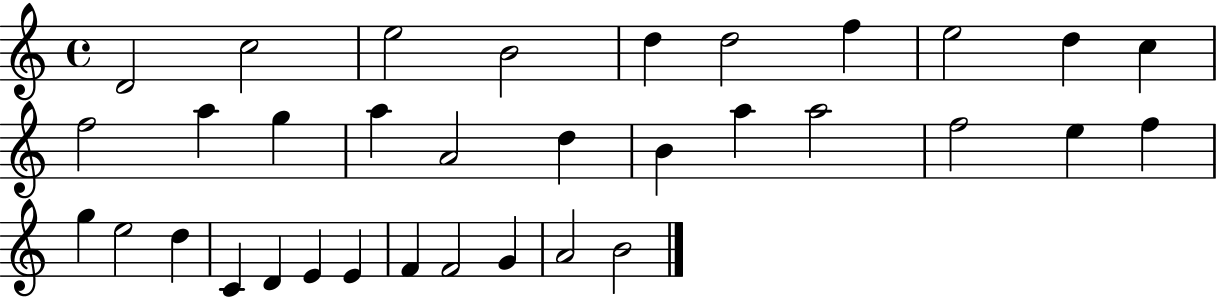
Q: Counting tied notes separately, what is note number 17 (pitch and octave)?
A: B4